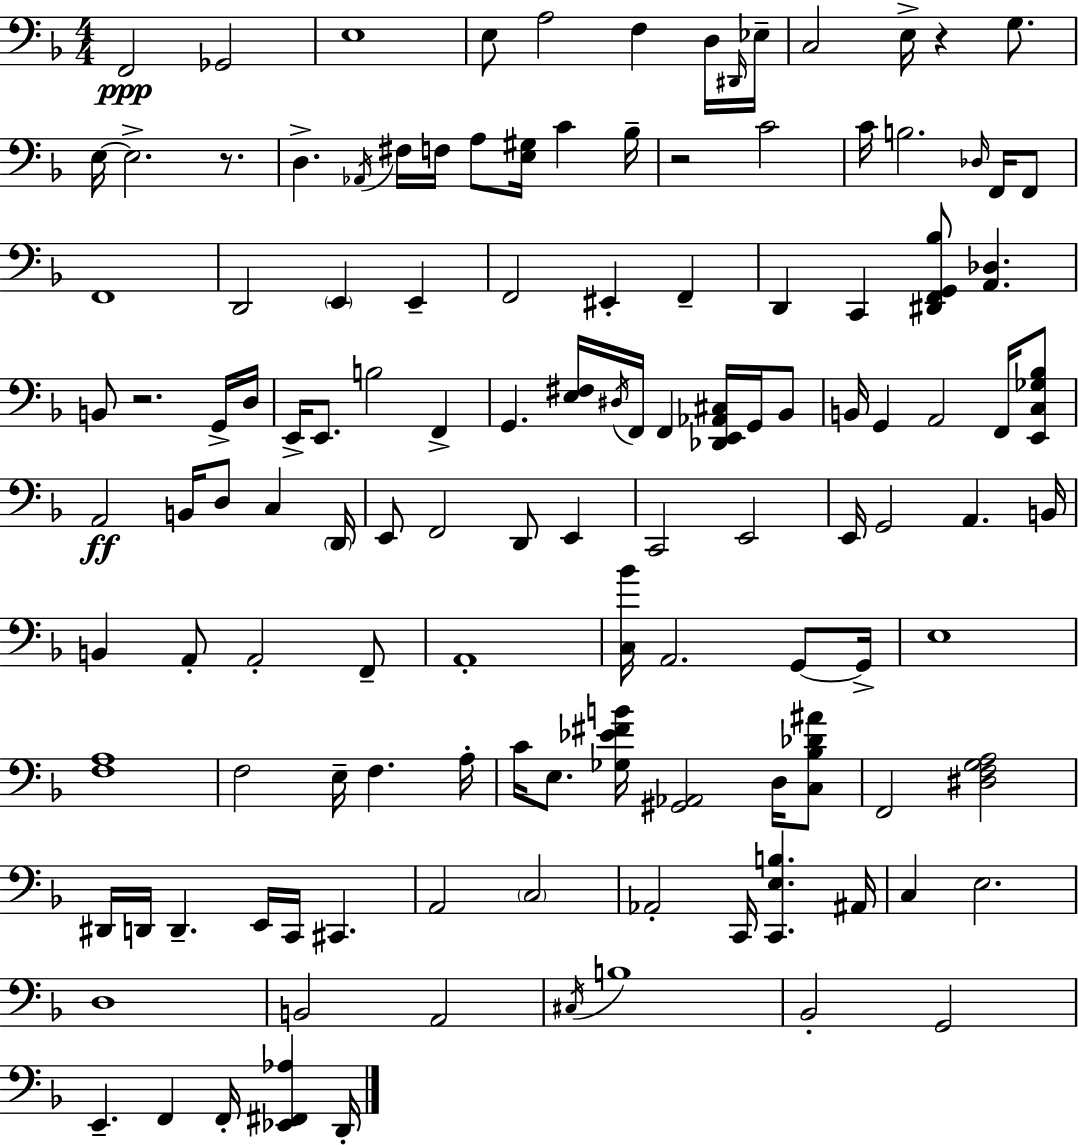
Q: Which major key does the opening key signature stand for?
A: F major